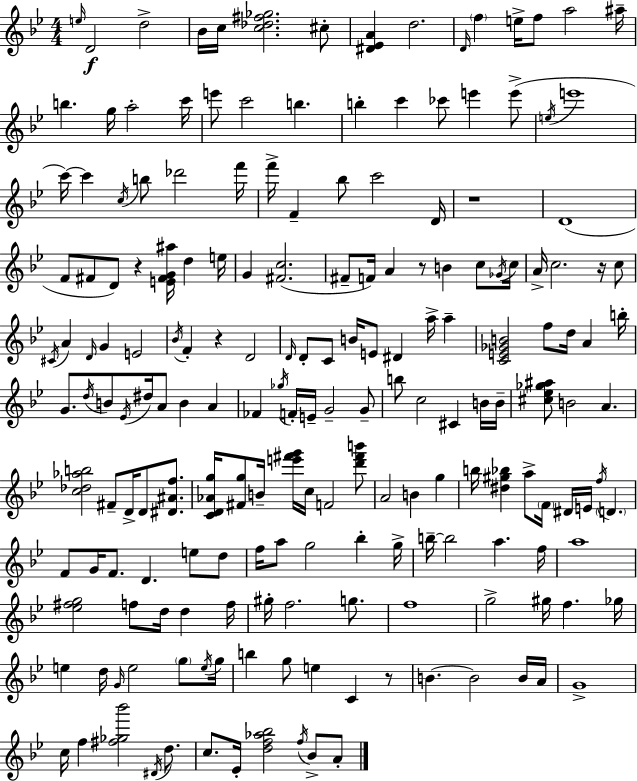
{
  \clef treble
  \numericTimeSignature
  \time 4/4
  \key bes \major
  \grace { e''16 }\f d'2 d''2-> | bes'16 c''16 <c'' des'' fis'' ges''>2. cis''8-. | <dis' ees' a'>4 d''2. | \grace { d'16 } \parenthesize f''4 e''16-> f''8 a''2 ais''16-- | \break b''4. g''16 a''2-. c'''16 | e'''8 c'''2 b''4. | b''4-. c'''4 ces'''8 e'''4 e'''8->( | \acciaccatura { e''16 } e'''1 | \break c'''16~) c'''4 \acciaccatura { c''16 } b''8 des'''2 f'''16 | f'''16-> f'4-- bes''8 c'''2 d'16 | r1 | d'1( | \break f'8 fis'8 d'8) r4 <e' fis' g' ais''>16 d''4 e''16 | g'4 <fis' c''>2.( | fis'8-- f'16) a'4 r8 b'4 c''8 \acciaccatura { ges'16 } c''16 | a'16-> c''2. r16 c''8 | \break \acciaccatura { cis'16 } a'4 \grace { d'16 } g'4 e'2 | \acciaccatura { bes'16 } f'4-. r4 d'2 | \grace { d'16 } d'8-. c'8 b'16 e'8 dis'4 a''16-> a''4-- | <c' e' ges' b'>2 f''8 d''16 a'4 b''16-. | \break g'8. \acciaccatura { d''16 } b'8 \acciaccatura { ees'16 } dis''16 a'8 b'4 a'4 | fes'4 \acciaccatura { ges''16 } f'16-. e'16-- g'2-- g'8-- | b''8 c''2 cis'4 b'16 b'16-- | <cis'' ees'' ges'' ais''>8 b'2 a'4. | \break <c'' des'' aes'' b''>2 fis'8-- d'16-> d'8 <dis' ais' f''>8. | <c' d' aes' g''>16 <fis' g''>8 b'16-- <e''' fis''' g'''>16 c''16 f'2 <d''' fis''' b'''>8 | a'2 b'4 g''4 | b''16 <dis'' gis'' bes''>4 a''8-> \parenthesize f'16 dis'16 e'16 \acciaccatura { f''16 } \parenthesize d'4. | \break f'8 g'16 f'8. d'4. e''8 d''8 | f''16 a''8 g''2 bes''4-. g''16-> | b''16--~ b''2 a''4. f''16 | a''1 | \break <ees'' fis'' g''>2 f''8 d''16 d''4 f''16 | gis''16-. f''2. g''8. | f''1 | g''2-> gis''16 f''4. ges''16 | \break e''4 d''16 \grace { g'16 } e''2 \parenthesize g''8 \acciaccatura { e''16 } g''16 | b''4 g''8 e''4 c'4 r8 | b'4.~ b'2 b'16 a'16 | g'1-> | \break c''16 f''4 <fis'' ges'' bes'''>2 \acciaccatura { dis'16 } d''8. | c''8. ees'16-. <d'' f'' aes'' bes''>2 \acciaccatura { f''16 } bes'8-> a'8-. | \bar "|."
}